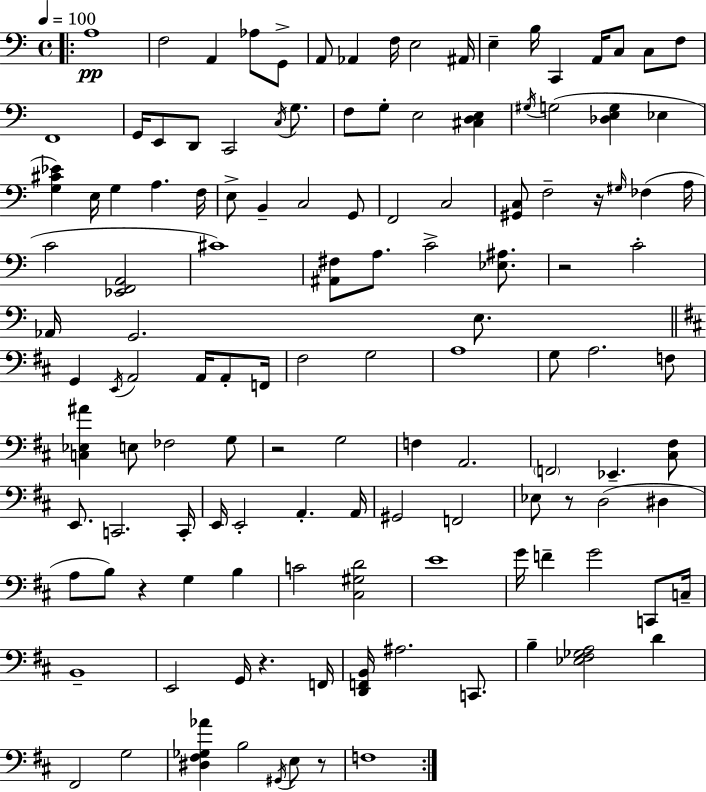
A3/w F3/h A2/q Ab3/e G2/e A2/e Ab2/q F3/s E3/h A#2/s E3/q B3/s C2/q A2/s C3/e C3/e F3/e F2/w G2/s E2/e D2/e C2/h {C3/s} G3/e. F3/e G3/e E3/h [C#3,D3,E3]/q {G#3/s} G3/h [Db3,E3,G3]/q Eb3/q [G3,C#4,Eb4]/q E3/s G3/q A3/q. F3/s E3/e B2/q C3/h G2/e F2/h C3/h [G#2,C3]/e F3/h R/s {G#3/s} Fb3/q A3/s C4/h [Eb2,F2,A2]/h C#4/w [A#2,F#3]/e A3/e. C4/h [Eb3,A#3]/e. R/h C4/h Ab2/s G2/h. E3/e. G2/q {E2/s} A2/h A2/s A2/e F2/s F#3/h G3/h A3/w G3/e A3/h. F3/e [C3,Eb3,A#4]/q E3/e Fb3/h G3/e R/h G3/h F3/q A2/h. F2/h Eb2/q. [C#3,F#3]/e E2/e. C2/h. C2/s E2/s E2/h A2/q. A2/s G#2/h F2/h Eb3/e R/e D3/h D#3/q A3/e B3/e R/q G3/q B3/q C4/h [C#3,G#3,D4]/h E4/w G4/s F4/q G4/h C2/e C3/s B2/w E2/h G2/s R/q. F2/s [D2,F2,B2]/s A#3/h. C2/e. B3/q [Eb3,F#3,Gb3,A3]/h D4/q F#2/h G3/h [D#3,F#3,Gb3,Ab4]/q B3/h {G#2/s} E3/e R/e F3/w